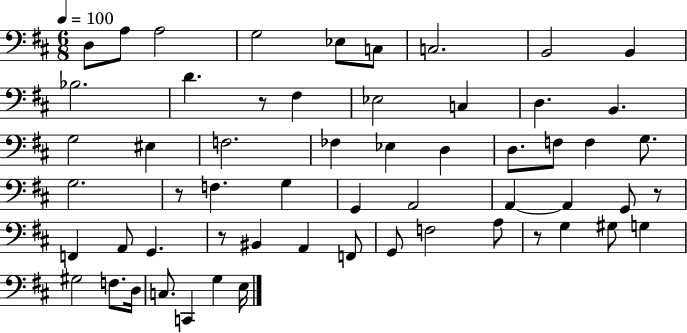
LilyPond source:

{
  \clef bass
  \numericTimeSignature
  \time 6/8
  \key d \major
  \tempo 4 = 100
  d8 a8 a2 | g2 ees8 c8 | c2. | b,2 b,4 | \break bes2. | d'4. r8 fis4 | ees2 c4 | d4. b,4. | \break g2 eis4 | f2. | fes4 ees4 d4 | d8. f8 f4 g8. | \break g2. | r8 f4. g4 | g,4 a,2 | a,4~ a,4 g,8 r8 | \break f,4 a,8 g,4. | r8 bis,4 a,4 f,8 | g,8 f2 a8 | r8 g4 gis8 g4 | \break gis2 f8. d16 | c8. c,4 g4 e16 | \bar "|."
}